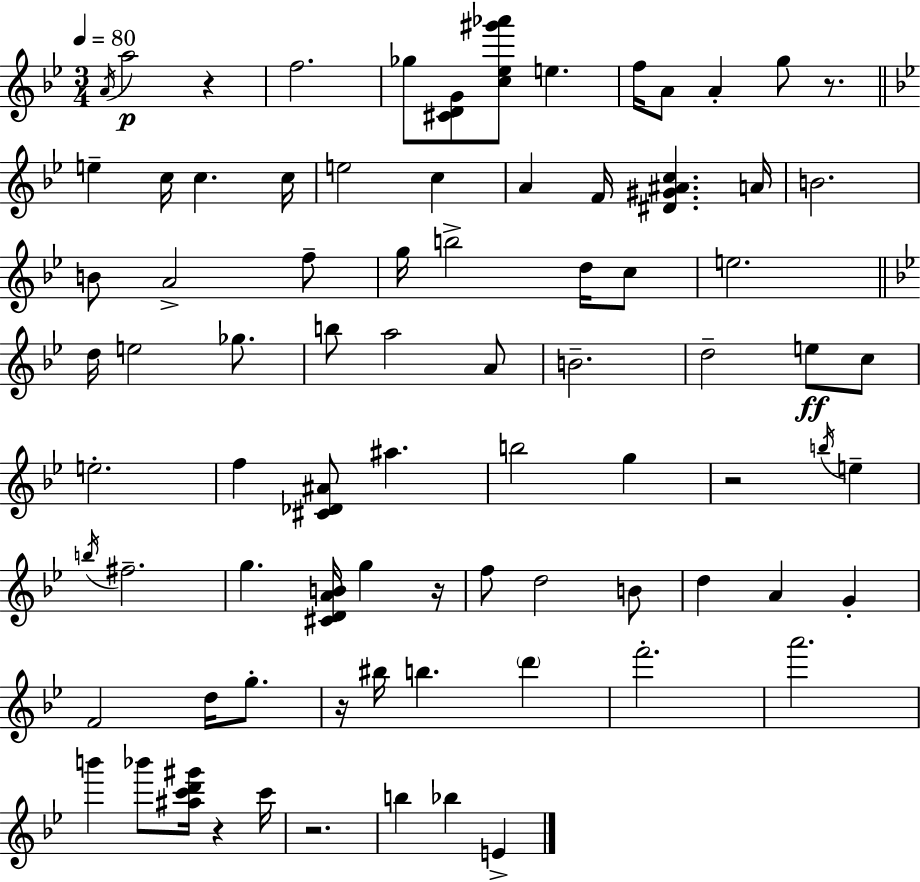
{A4/s} A5/h R/q F5/h. Gb5/e [C#4,D4,G4]/e [C5,Eb5,G#6,Ab6]/e E5/q. F5/s A4/e A4/q G5/e R/e. E5/q C5/s C5/q. C5/s E5/h C5/q A4/q F4/s [D#4,G#4,A#4,C5]/q. A4/s B4/h. B4/e A4/h F5/e G5/s B5/h D5/s C5/e E5/h. D5/s E5/h Gb5/e. B5/e A5/h A4/e B4/h. D5/h E5/e C5/e E5/h. F5/q [C#4,Db4,A#4]/e A#5/q. B5/h G5/q R/h {B5/s} E5/q {B5/s} F#5/h. G5/q. [C#4,D4,A4,B4]/s G5/q R/s F5/e D5/h B4/e D5/q A4/q G4/q F4/h D5/s G5/e. R/s B#5/s B5/q. D6/q F6/h. A6/h. B6/q Bb6/e [A#5,C6,D6,G#6]/s R/q C6/s R/h. B5/q Bb5/q E4/q